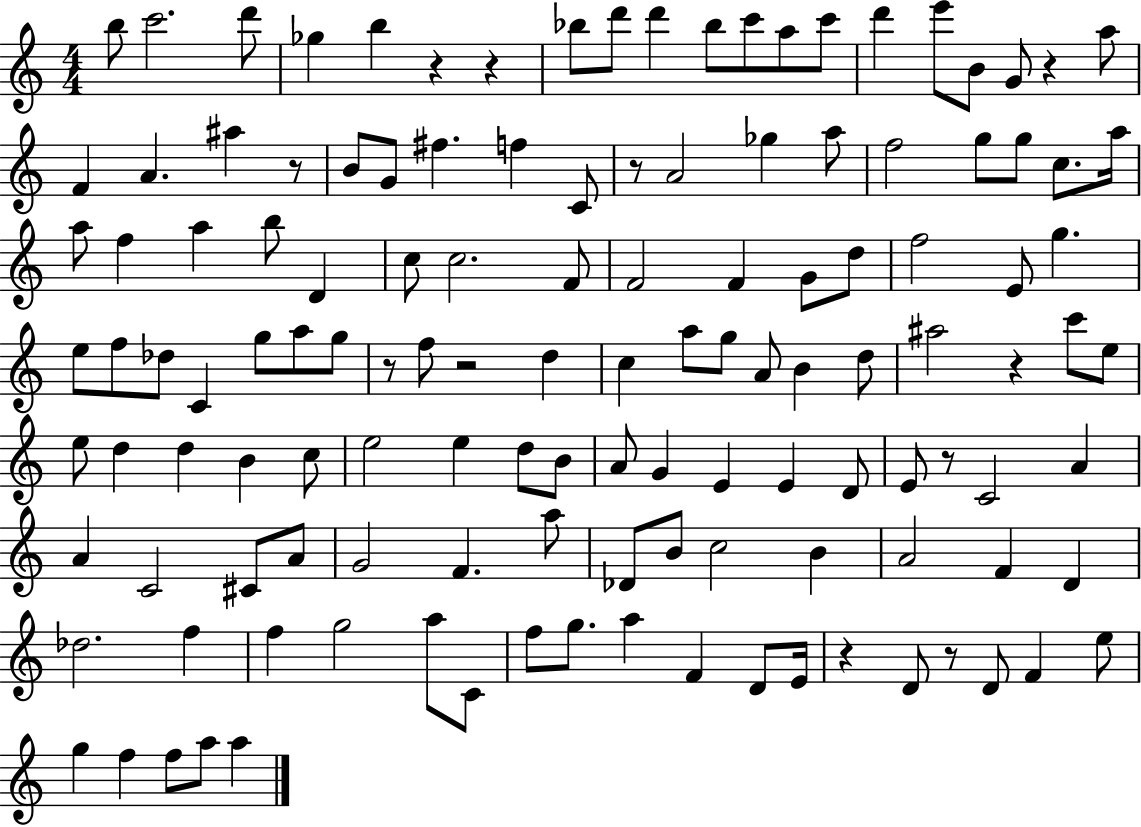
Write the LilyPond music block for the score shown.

{
  \clef treble
  \numericTimeSignature
  \time 4/4
  \key c \major
  b''8 c'''2. d'''8 | ges''4 b''4 r4 r4 | bes''8 d'''8 d'''4 bes''8 c'''8 a''8 c'''8 | d'''4 e'''8 b'8 g'8 r4 a''8 | \break f'4 a'4. ais''4 r8 | b'8 g'8 fis''4. f''4 c'8 | r8 a'2 ges''4 a''8 | f''2 g''8 g''8 c''8. a''16 | \break a''8 f''4 a''4 b''8 d'4 | c''8 c''2. f'8 | f'2 f'4 g'8 d''8 | f''2 e'8 g''4. | \break e''8 f''8 des''8 c'4 g''8 a''8 g''8 | r8 f''8 r2 d''4 | c''4 a''8 g''8 a'8 b'4 d''8 | ais''2 r4 c'''8 e''8 | \break e''8 d''4 d''4 b'4 c''8 | e''2 e''4 d''8 b'8 | a'8 g'4 e'4 e'4 d'8 | e'8 r8 c'2 a'4 | \break a'4 c'2 cis'8 a'8 | g'2 f'4. a''8 | des'8 b'8 c''2 b'4 | a'2 f'4 d'4 | \break des''2. f''4 | f''4 g''2 a''8 c'8 | f''8 g''8. a''4 f'4 d'8 e'16 | r4 d'8 r8 d'8 f'4 e''8 | \break g''4 f''4 f''8 a''8 a''4 | \bar "|."
}